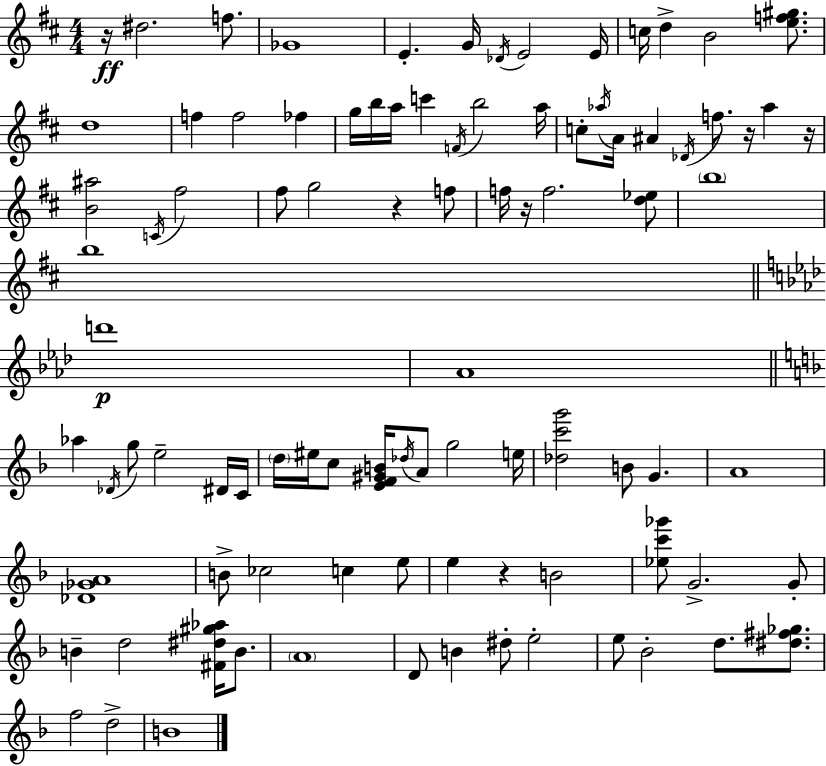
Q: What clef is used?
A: treble